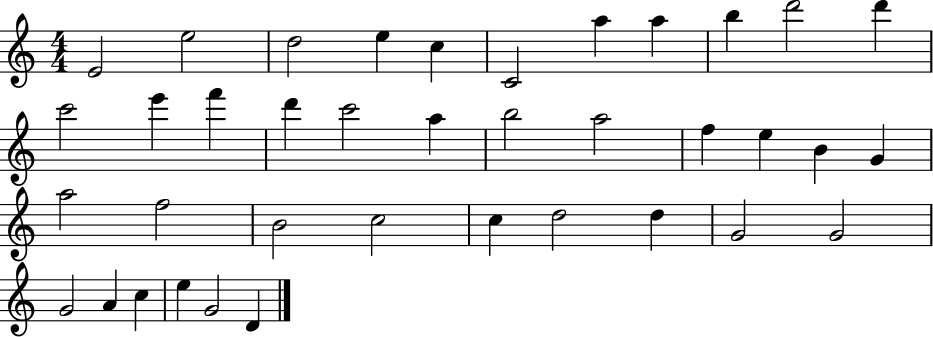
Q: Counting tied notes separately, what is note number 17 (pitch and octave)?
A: A5